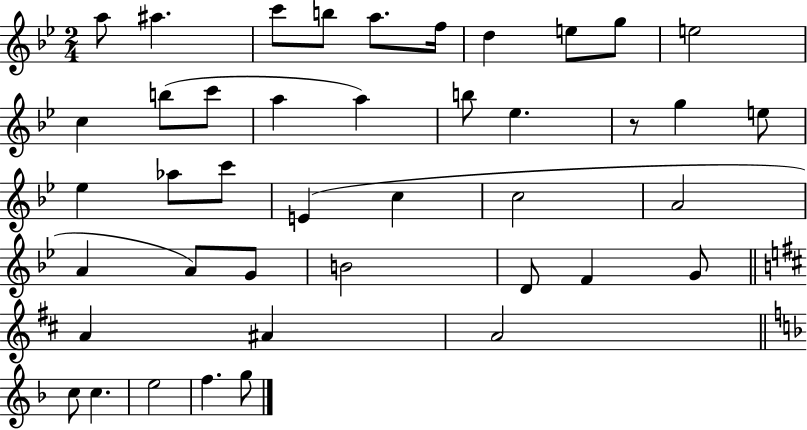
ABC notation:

X:1
T:
M:2/4
L:1/8
K:Bb
a ^a3 | c' =b a3/2 f/2 | d2 =e g | =e4 |
c2 (=b c' | a2 a2) | =b e3 | z g2 =e |
e2 _a c' | (=E2 c2 | c4 | A4 |
A2 A) G | =B4 | D F2 G ||
K:Bm
A2 ^A2 | A4 ||
K:Dm
c c3 | e4 | f3 g |]